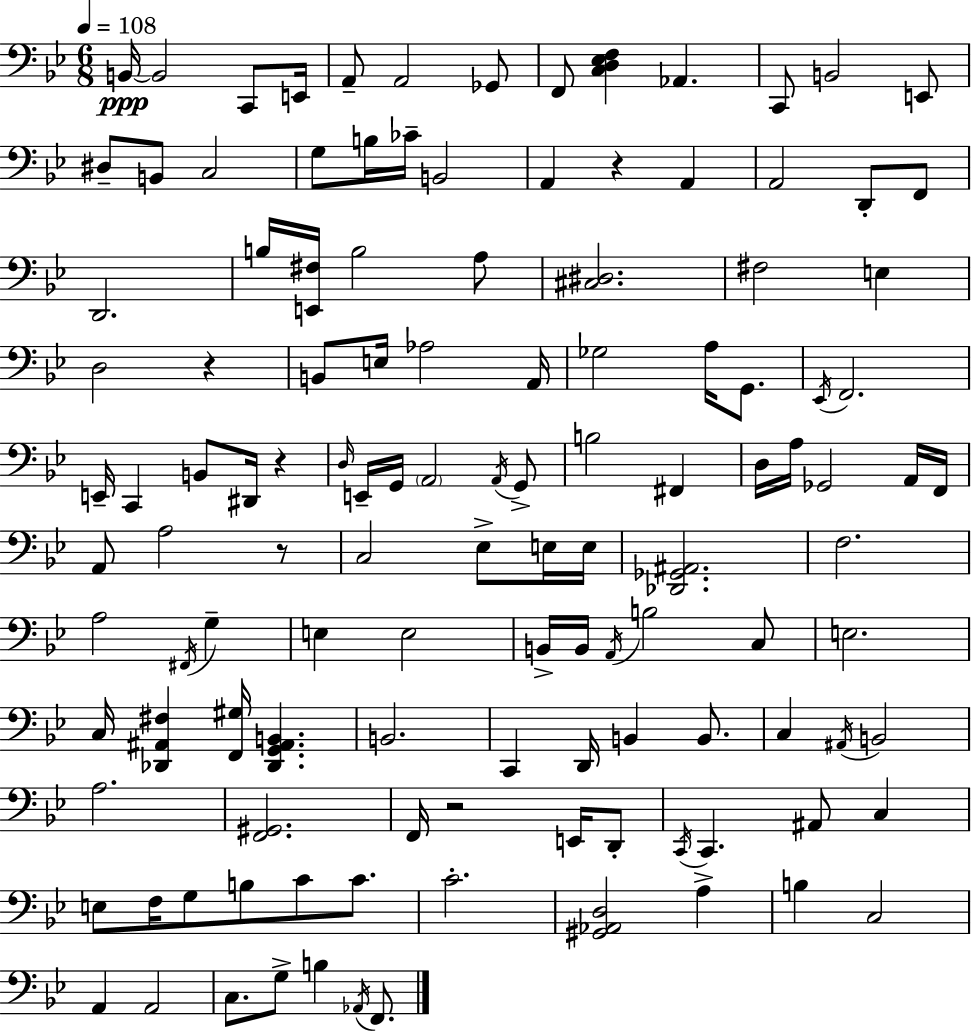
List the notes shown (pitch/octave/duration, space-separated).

B2/s B2/h C2/e E2/s A2/e A2/h Gb2/e F2/e [C3,D3,Eb3,F3]/q Ab2/q. C2/e B2/h E2/e D#3/e B2/e C3/h G3/e B3/s Cb4/s B2/h A2/q R/q A2/q A2/h D2/e F2/e D2/h. B3/s [E2,F#3]/s B3/h A3/e [C#3,D#3]/h. F#3/h E3/q D3/h R/q B2/e E3/s Ab3/h A2/s Gb3/h A3/s G2/e. {Eb2/s} F2/h. E2/s C2/q B2/e D#2/s R/q {D3/s} E2/s G2/s A2/h {A2/s} G2/e B3/h F#2/q D3/s A3/s Gb2/h A2/s F2/s A2/e A3/h R/e C3/h Eb3/e E3/s E3/s [Db2,Gb2,A#2]/h. F3/h. A3/h {F#2/s} G3/q E3/q E3/h B2/s B2/s {A2/s} B3/h C3/e E3/h. C3/s [Db2,A#2,F#3]/q [F2,G#3]/s [Db2,G2,A#2,B2]/q. B2/h. C2/q D2/s B2/q B2/e. C3/q {A#2/s} B2/h A3/h. [F2,G#2]/h. F2/s R/h E2/s D2/e {C2/s} C2/q. A#2/e C3/q E3/e F3/s G3/e B3/e C4/e C4/e. C4/h. [G#2,Ab2,D3]/h A3/q B3/q C3/h A2/q A2/h C3/e. G3/e B3/q {Ab2/s} F2/e.